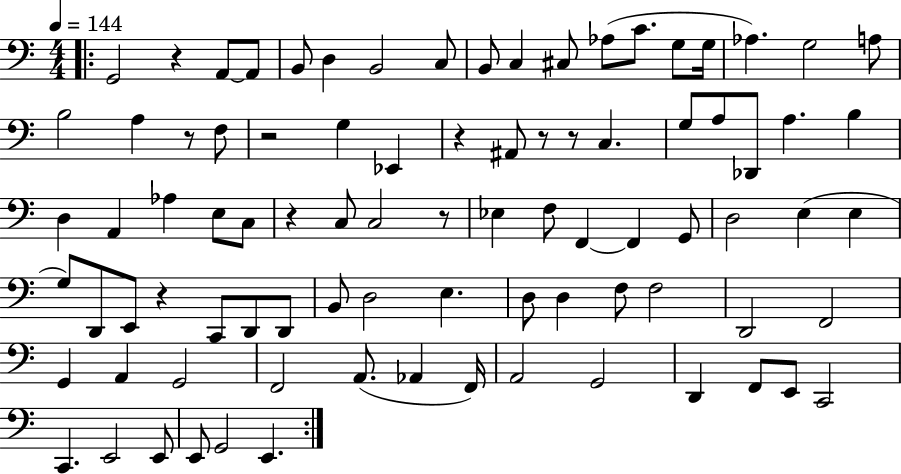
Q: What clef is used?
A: bass